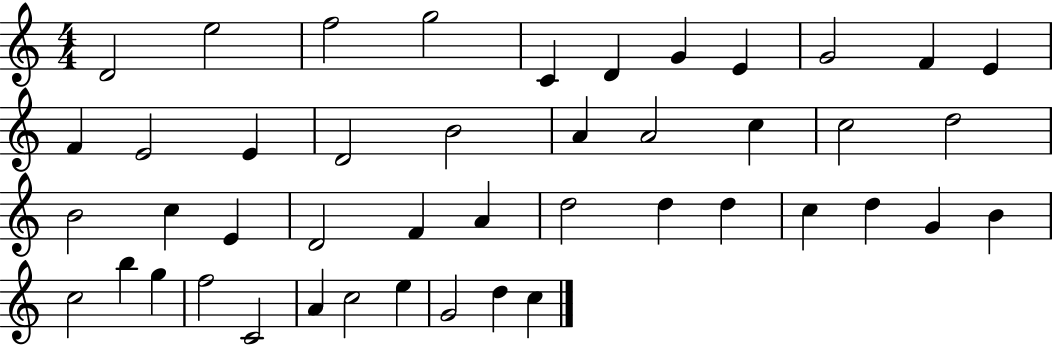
X:1
T:
M:4/4
L:1/8
K:C
D4 e4 | f4 g4 | C2 D2 G2 E2 | G4 F2 E2 |
F2 E4 E2 | D4 B4 | A2 A4 c2 | c4 d4 |
B4 c2 E2 | D4 F2 A2 | d4 d2 d2 | c2 d2 G2 B2 |
c4 b2 g2 | f4 C4 | A2 c4 e2 | G4 d2 c2 |]